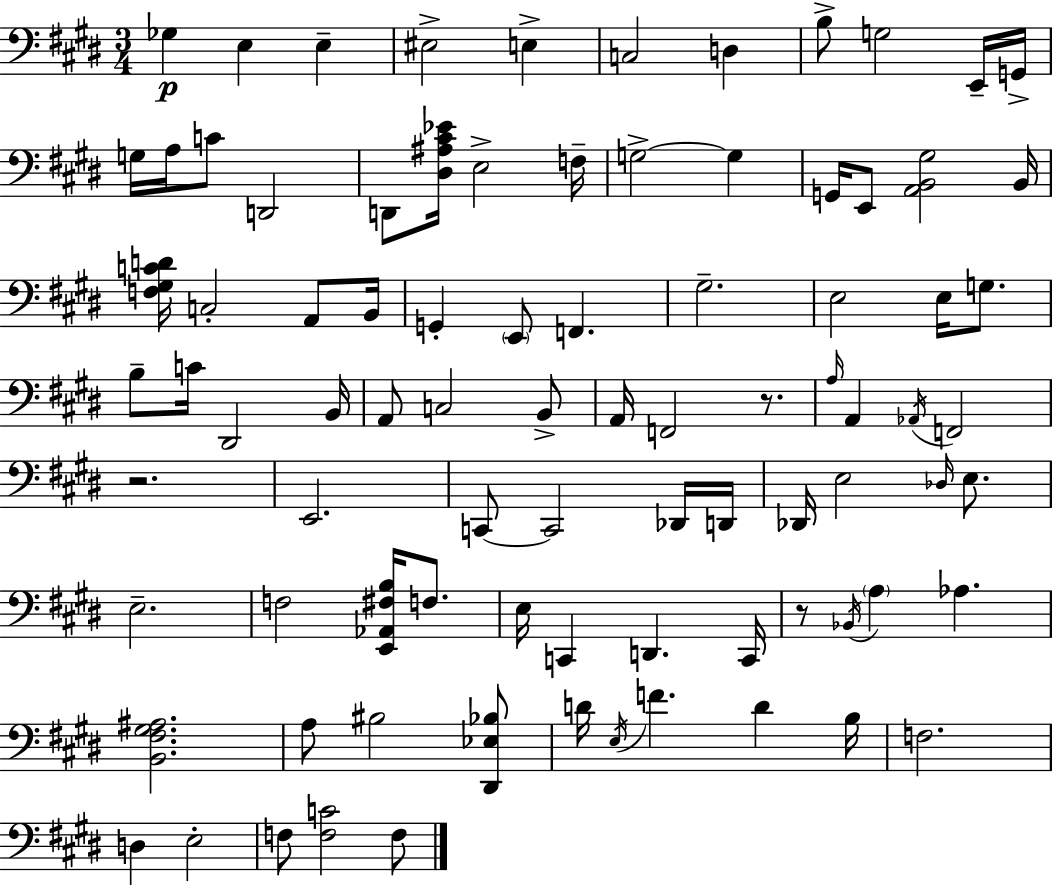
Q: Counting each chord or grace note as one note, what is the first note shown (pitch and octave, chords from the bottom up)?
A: Gb3